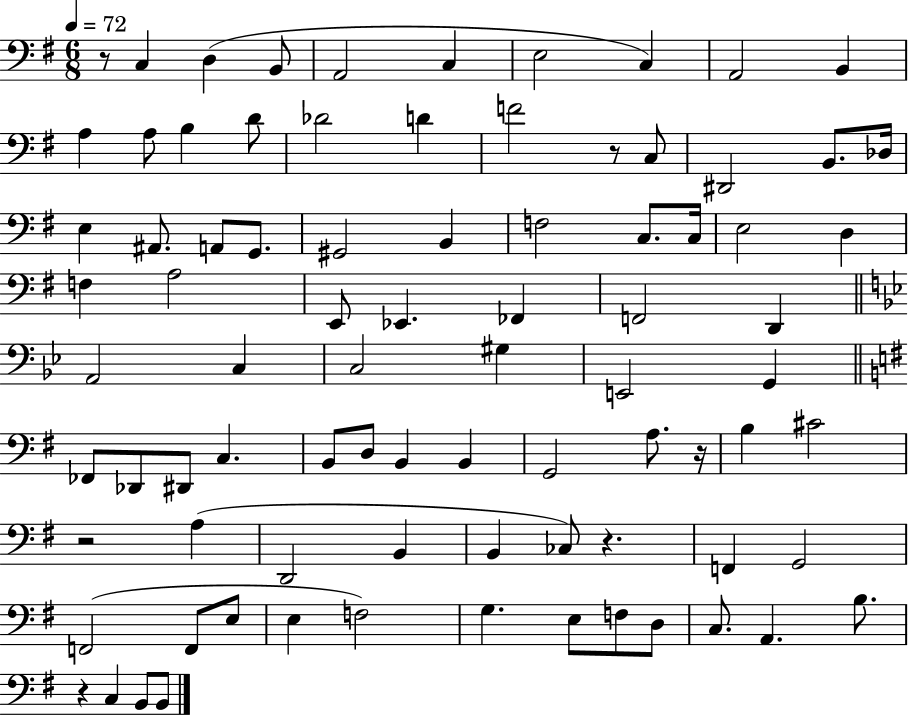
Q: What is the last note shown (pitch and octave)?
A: B2